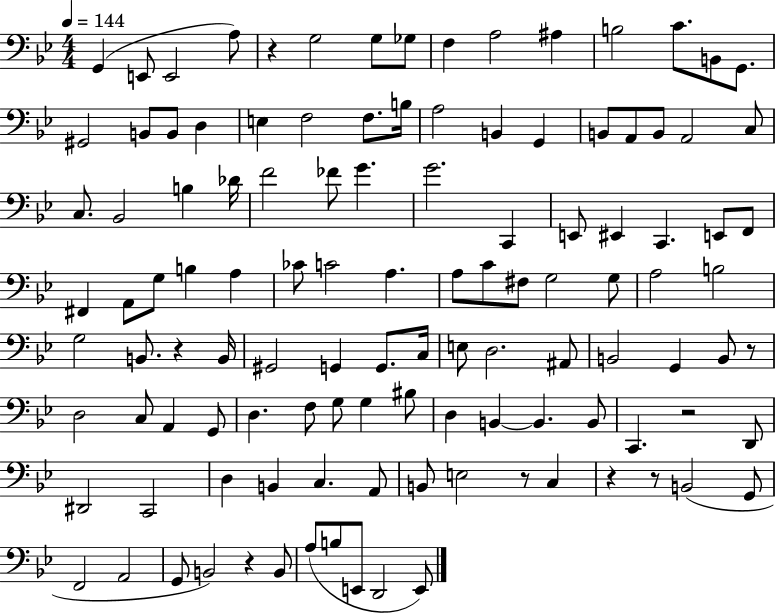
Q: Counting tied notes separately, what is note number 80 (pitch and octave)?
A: G3